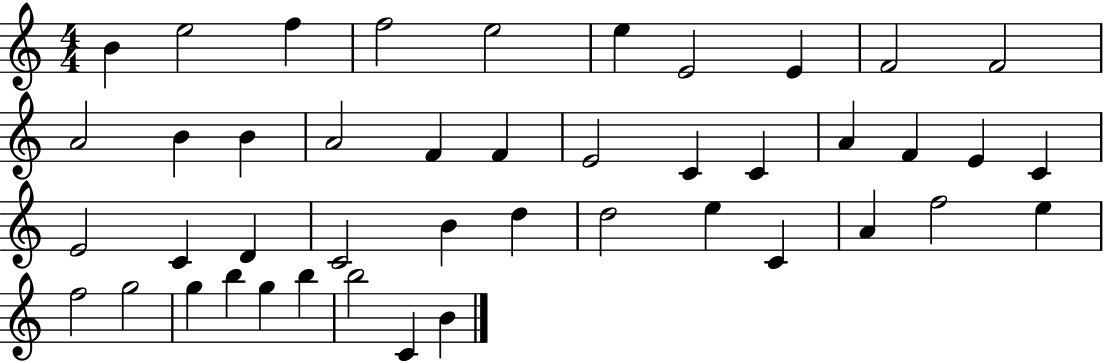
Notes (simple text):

B4/q E5/h F5/q F5/h E5/h E5/q E4/h E4/q F4/h F4/h A4/h B4/q B4/q A4/h F4/q F4/q E4/h C4/q C4/q A4/q F4/q E4/q C4/q E4/h C4/q D4/q C4/h B4/q D5/q D5/h E5/q C4/q A4/q F5/h E5/q F5/h G5/h G5/q B5/q G5/q B5/q B5/h C4/q B4/q